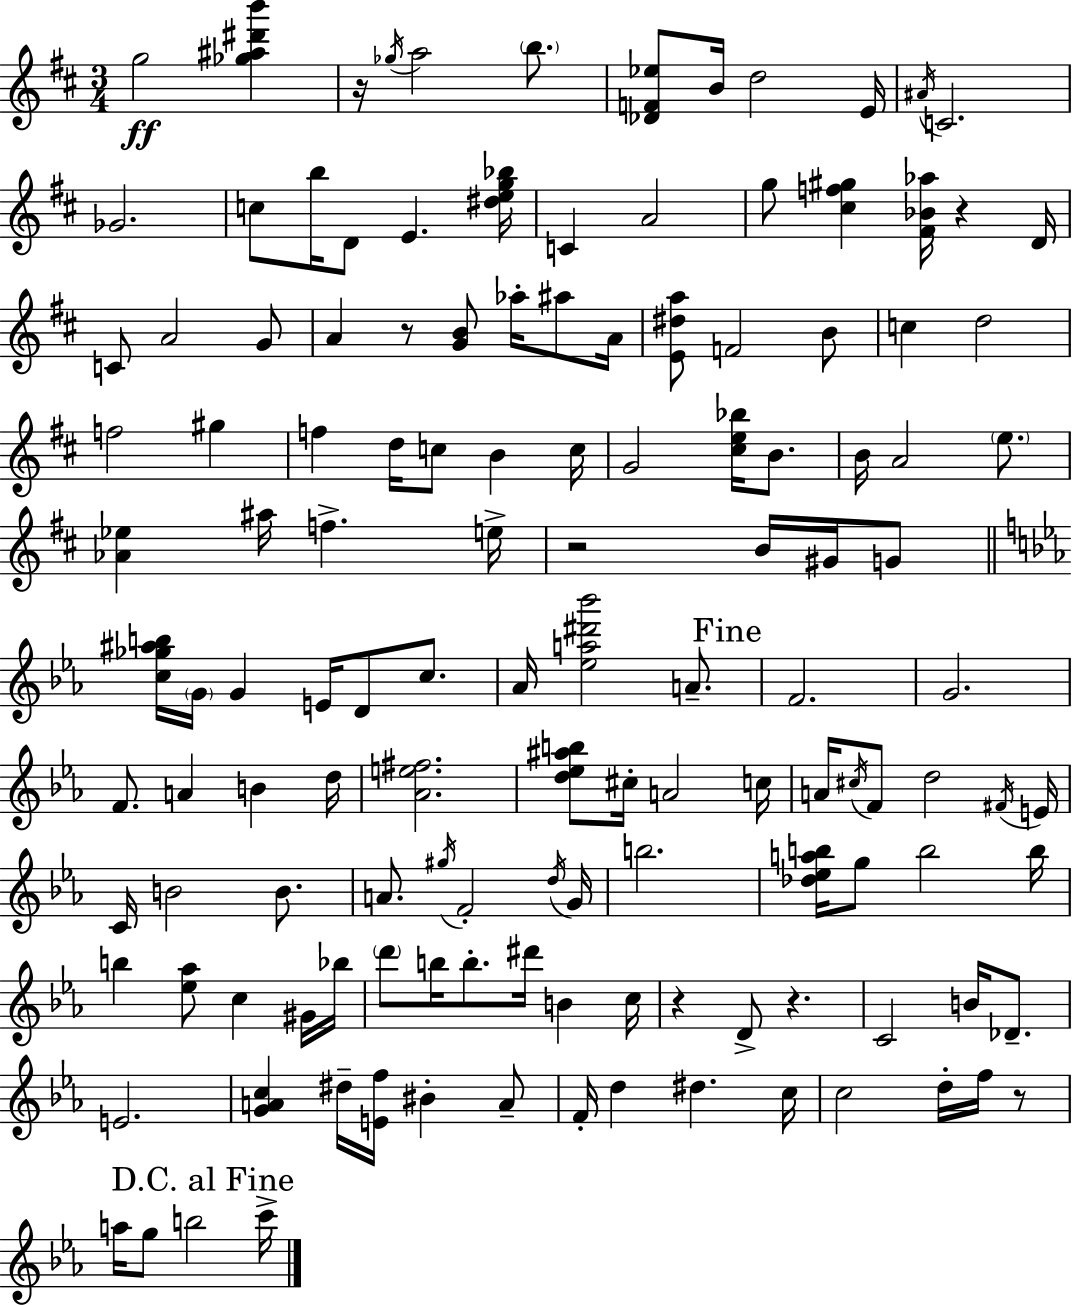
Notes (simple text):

G5/h [Gb5,A#5,D#6,B6]/q R/s {Gb5/s} A5/h B5/e. [Db4,F4,Eb5]/e B4/s D5/h E4/s {A#4/s} C4/h. Gb4/h. C5/e B5/s D4/e E4/q. [D#5,E5,G5,Bb5]/s C4/q A4/h G5/e [C#5,F5,G#5]/q [F#4,Bb4,Ab5]/s R/q D4/s C4/e A4/h G4/e A4/q R/e [G4,B4]/e Ab5/s A#5/e A4/s [E4,D#5,A5]/e F4/h B4/e C5/q D5/h F5/h G#5/q F5/q D5/s C5/e B4/q C5/s G4/h [C#5,E5,Bb5]/s B4/e. B4/s A4/h E5/e. [Ab4,Eb5]/q A#5/s F5/q. E5/s R/h B4/s G#4/s G4/e [C5,Gb5,A#5,B5]/s G4/s G4/q E4/s D4/e C5/e. Ab4/s [Eb5,A5,D#6,Bb6]/h A4/e. F4/h. G4/h. F4/e. A4/q B4/q D5/s [Ab4,E5,F#5]/h. [D5,Eb5,A#5,B5]/e C#5/s A4/h C5/s A4/s {C#5/s} F4/e D5/h {F#4/s} E4/s C4/s B4/h B4/e. A4/e. {G#5/s} F4/h {D5/s} G4/s B5/h. [Db5,Eb5,A5,B5]/s G5/e B5/h B5/s B5/q [Eb5,Ab5]/e C5/q G#4/s Bb5/s D6/e B5/s B5/e. D#6/s B4/q C5/s R/q D4/e R/q. C4/h B4/s Db4/e. E4/h. [G4,A4,C5]/q D#5/s [E4,F5]/s B#4/q A4/e F4/s D5/q D#5/q. C5/s C5/h D5/s F5/s R/e A5/s G5/e B5/h C6/s